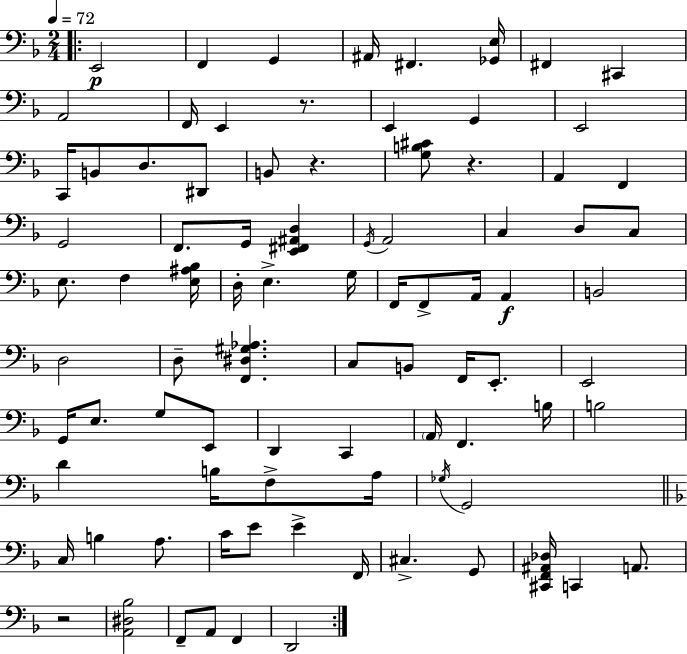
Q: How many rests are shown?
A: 4